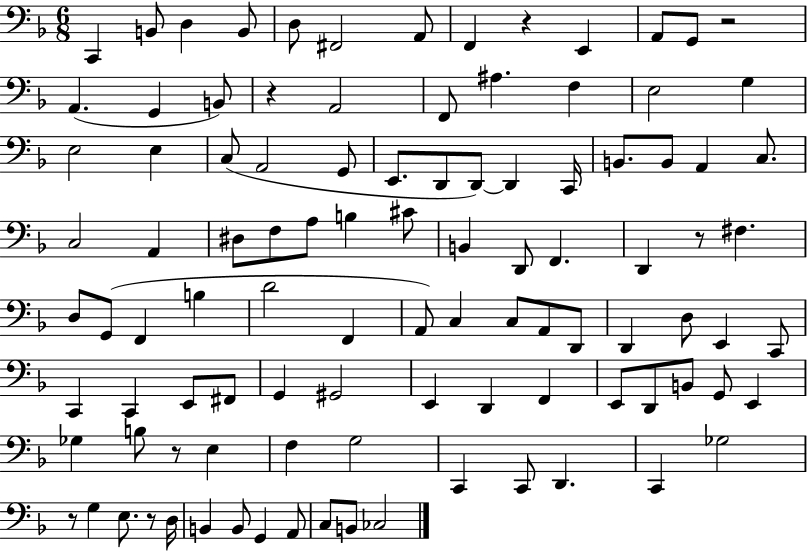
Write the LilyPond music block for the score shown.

{
  \clef bass
  \numericTimeSignature
  \time 6/8
  \key f \major
  c,4 b,8 d4 b,8 | d8 fis,2 a,8 | f,4 r4 e,4 | a,8 g,8 r2 | \break a,4.( g,4 b,8) | r4 a,2 | f,8 ais4. f4 | e2 g4 | \break e2 e4 | c8( a,2 g,8 | e,8. d,8 d,8~) d,4 c,16 | b,8. b,8 a,4 c8. | \break c2 a,4 | dis8 f8 a8 b4 cis'8 | b,4 d,8 f,4. | d,4 r8 fis4. | \break d8 g,8( f,4 b4 | d'2 f,4 | a,8) c4 c8 a,8 d,8 | d,4 d8 e,4 c,8 | \break c,4 c,4 e,8 fis,8 | g,4 gis,2 | e,4 d,4 f,4 | e,8 d,8 b,8 g,8 e,4 | \break ges4 b8 r8 e4 | f4 g2 | c,4 c,8 d,4. | c,4 ges2 | \break r8 g4 e8. r8 d16 | b,4 b,8 g,4 a,8 | c8 b,8 ces2 | \bar "|."
}